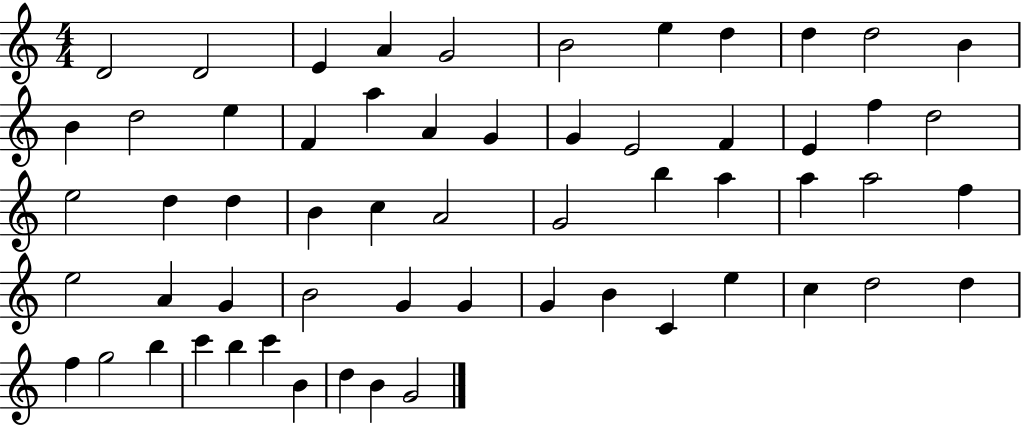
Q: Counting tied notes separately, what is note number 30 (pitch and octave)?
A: A4